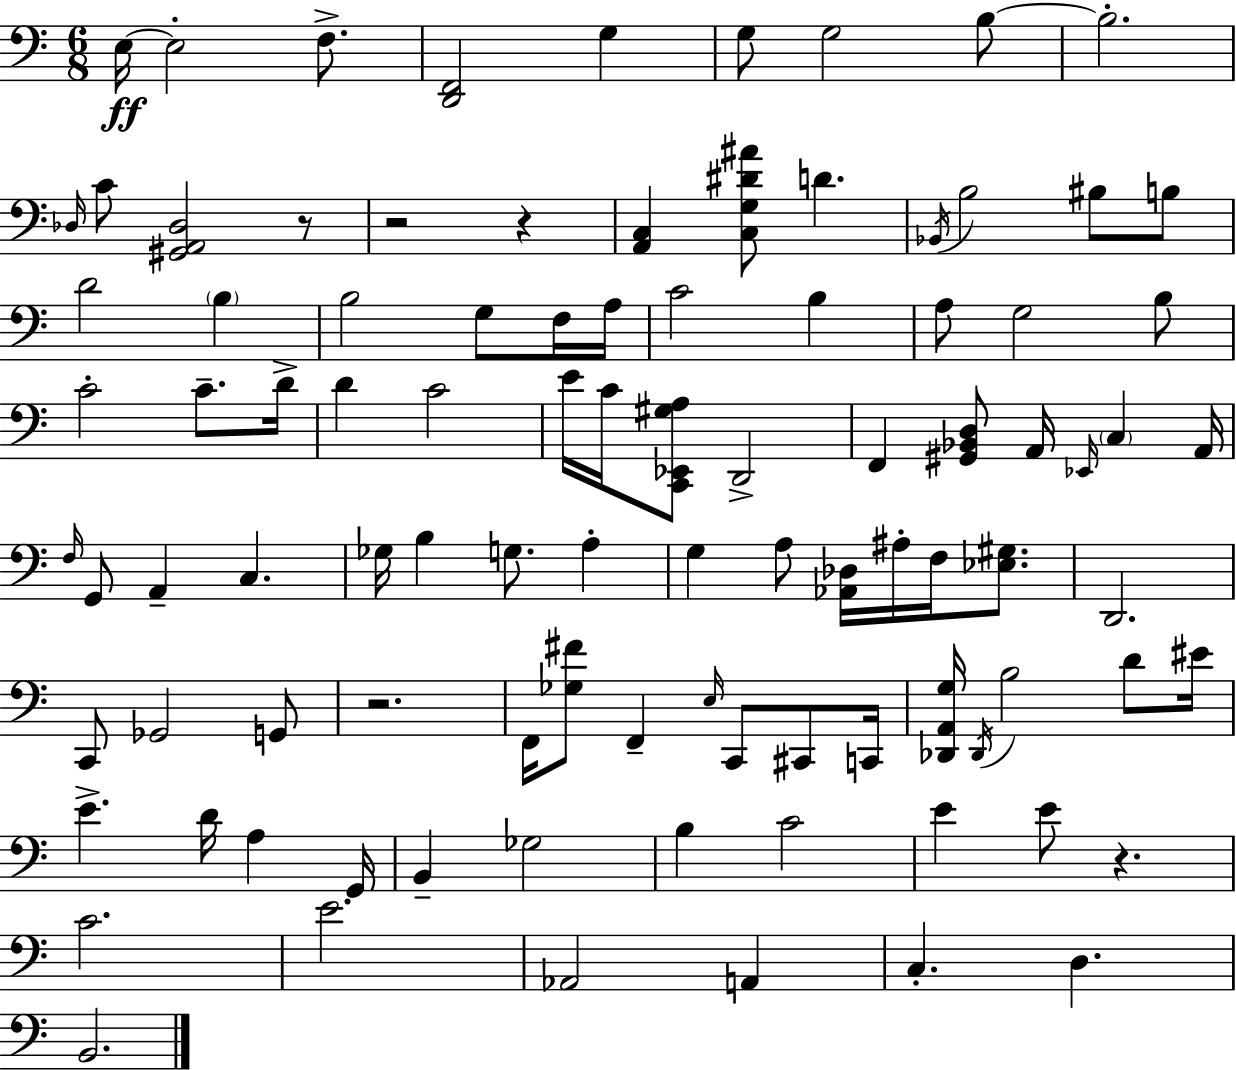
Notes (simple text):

E3/s E3/h F3/e. [D2,F2]/h G3/q G3/e G3/h B3/e B3/h. {Db3/s} C4/e [G#2,A2,Db3]/h R/e R/h R/q [A2,C3]/q [C3,G3,D#4,A#4]/e D4/q. {Bb2/s} B3/h B#3/e B3/e D4/h B3/q B3/h G3/e F3/s A3/s C4/h B3/q A3/e G3/h B3/e C4/h C4/e. D4/s D4/q C4/h E4/s C4/s [C2,Eb2,G#3,A3]/e D2/h F2/q [G#2,Bb2,D3]/e A2/s {Eb2/s} C3/q A2/s {F3/s} G2/e A2/q C3/q. Gb3/s B3/q G3/e. A3/q G3/q A3/e [Ab2,Db3]/s A#3/s F3/s [Eb3,G#3]/e. D2/h. C2/e Gb2/h G2/e R/h. F2/s [Gb3,F#4]/e F2/q {E3/s} C2/e C#2/e C2/s [Db2,A2,G3]/s {Db2/s} B3/h D4/e E#4/s E4/q. D4/s A3/q G2/s B2/q Gb3/h B3/q C4/h E4/q E4/e R/q. C4/h. E4/h. Ab2/h A2/q C3/q. D3/q. B2/h.